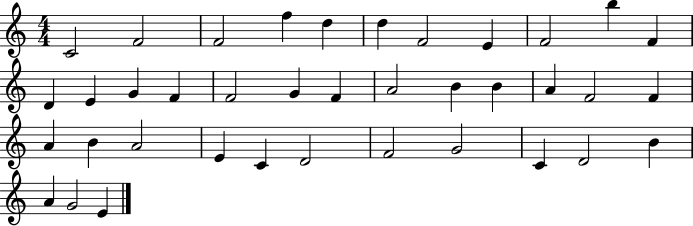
X:1
T:
M:4/4
L:1/8
K:C
C4 F4 | F4 f2 d2 | d2 F4 E2 | F4 b2 F2 |
D2 E2 G2 F2 | F4 G2 F2 | A4 B2 B2 | A2 F4 F2 |
A2 B2 A4 | E2 C2 D4 | F4 G4 | C2 D4 B2 |
A2 G4 E2 |]